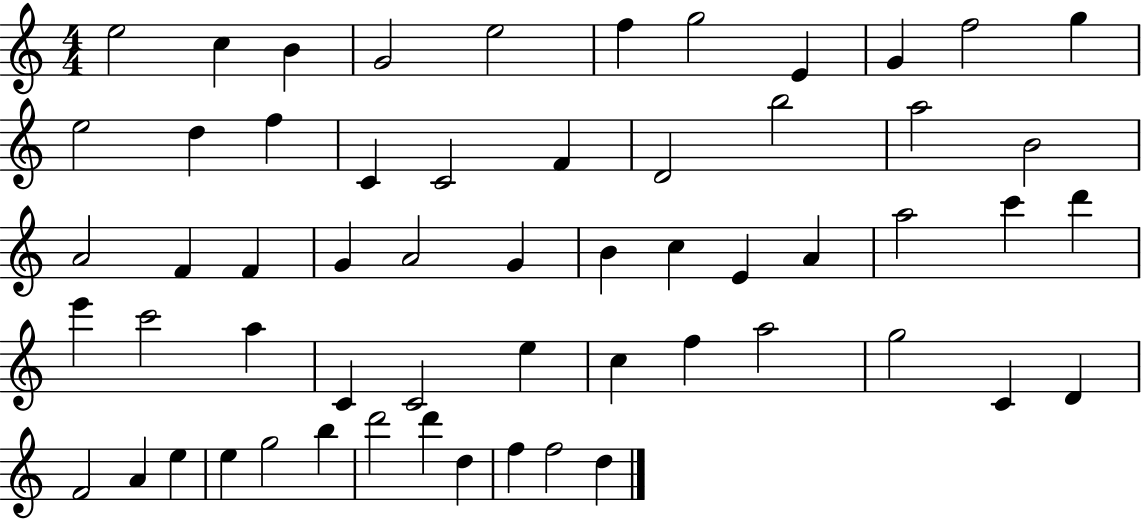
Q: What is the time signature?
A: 4/4